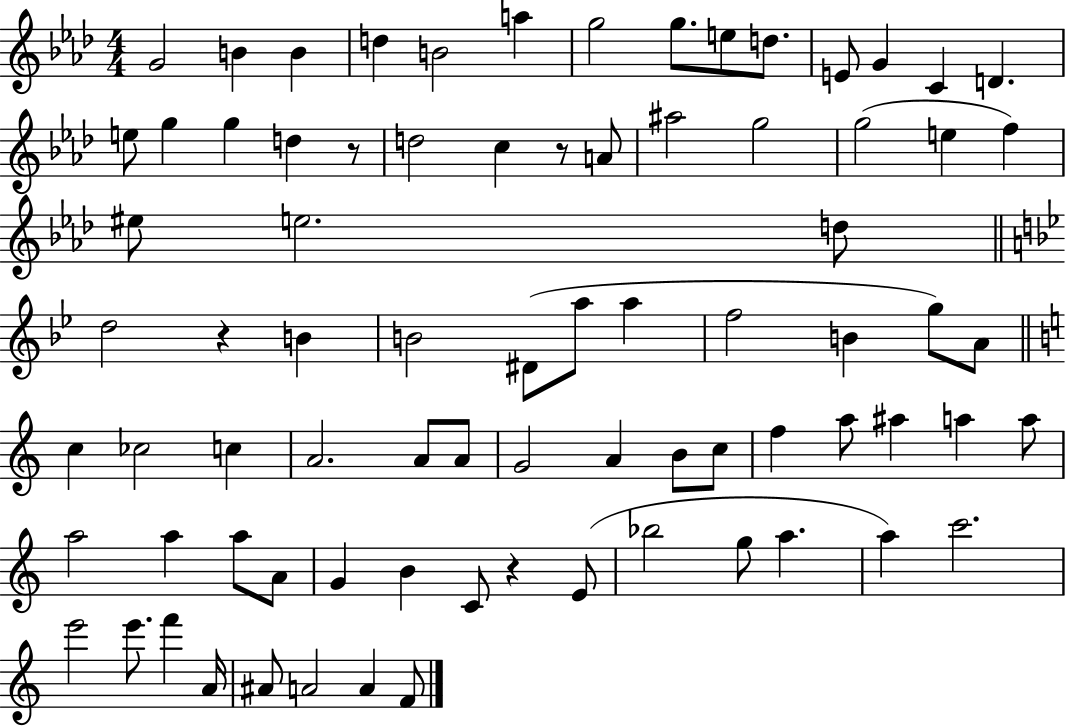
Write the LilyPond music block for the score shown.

{
  \clef treble
  \numericTimeSignature
  \time 4/4
  \key aes \major
  g'2 b'4 b'4 | d''4 b'2 a''4 | g''2 g''8. e''8 d''8. | e'8 g'4 c'4 d'4. | \break e''8 g''4 g''4 d''4 r8 | d''2 c''4 r8 a'8 | ais''2 g''2 | g''2( e''4 f''4) | \break eis''8 e''2. d''8 | \bar "||" \break \key g \minor d''2 r4 b'4 | b'2 dis'8( a''8 a''4 | f''2 b'4 g''8) a'8 | \bar "||" \break \key c \major c''4 ces''2 c''4 | a'2. a'8 a'8 | g'2 a'4 b'8 c''8 | f''4 a''8 ais''4 a''4 a''8 | \break a''2 a''4 a''8 a'8 | g'4 b'4 c'8 r4 e'8( | bes''2 g''8 a''4. | a''4) c'''2. | \break e'''2 e'''8. f'''4 a'16 | ais'8 a'2 a'4 f'8 | \bar "|."
}